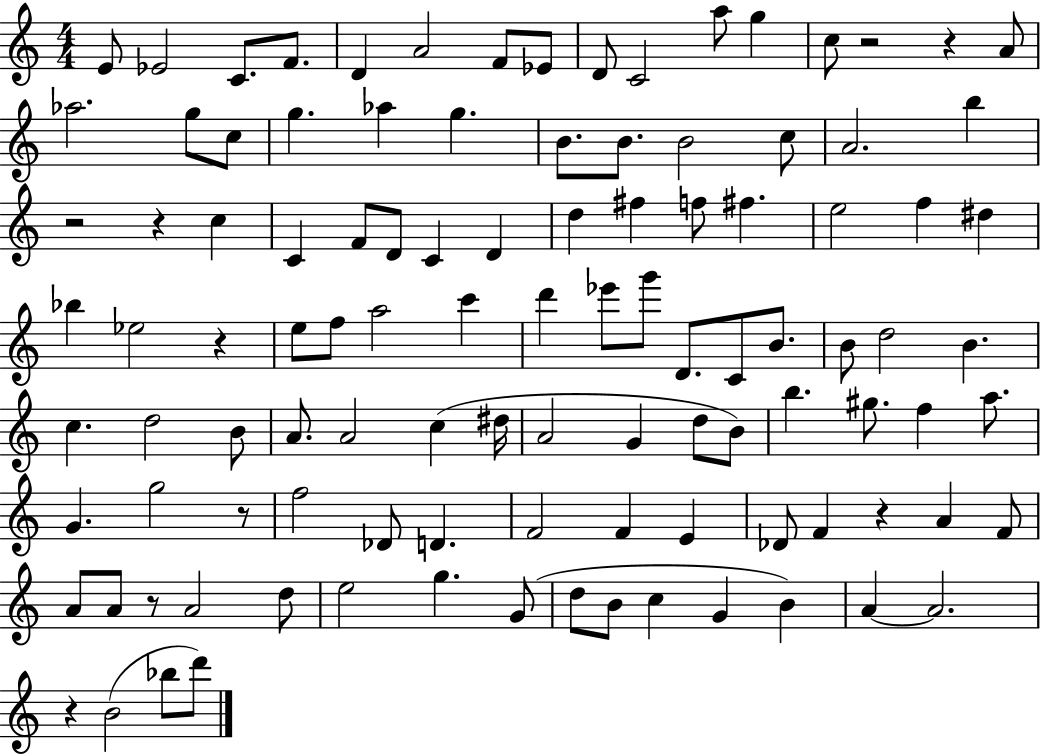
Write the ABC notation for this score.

X:1
T:
M:4/4
L:1/8
K:C
E _E4 C3/2 F3/2 | D2 A4 F _E | D C4 a g2 | c z4 z2 A |
_a6 g c | g3 _a2 g3 | B3/2 B3/2 B4 c | A6 b2 |
z4 z2 c2 | C2 F D C2 D2 | d2 ^f2 =f ^f3 | e4 f2 ^d2 |
_b2 _e4 z2 | e f a4 c'2 | d'2 _e' g' D3/2 C B3/2 | B d4 B3 |
c3 d4 B | A3/2 A4 (c2 ^d/2 | A4 G2 d B) | b3 ^g3/2 f2 a3/2 |
G3 g4 z | f4 _D =D3 | F4 F2 E2 | _D F2 z2 A2 F |
A A z A4 d | e4 g3 (G | d B c2 G2 B2) | A2- A6 |
z2 (B4 _b d') |]